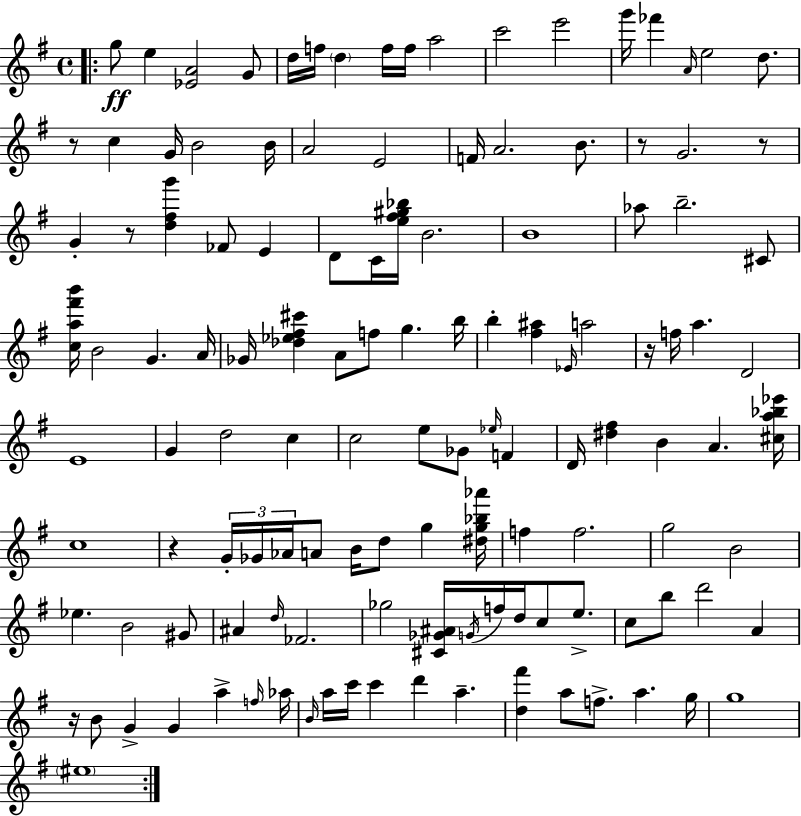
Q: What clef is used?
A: treble